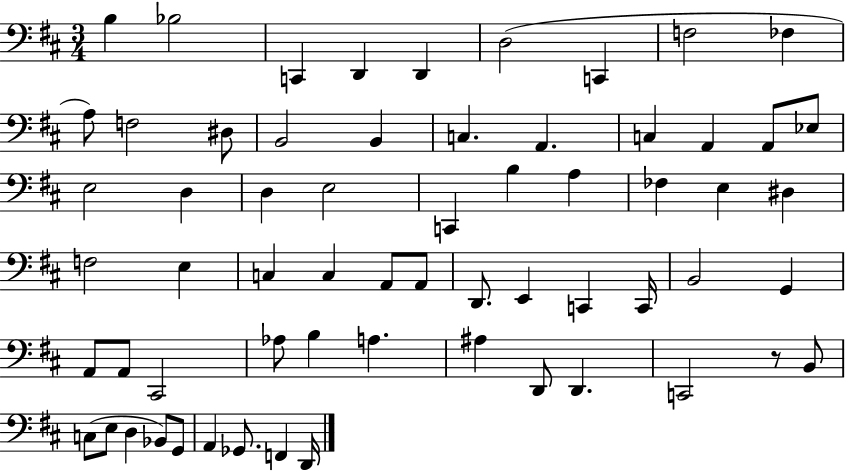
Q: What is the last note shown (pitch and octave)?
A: D2